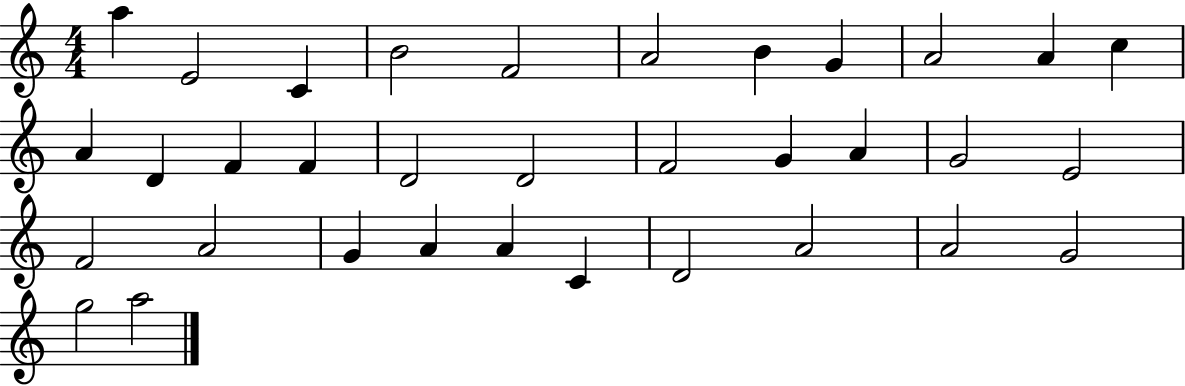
{
  \clef treble
  \numericTimeSignature
  \time 4/4
  \key c \major
  a''4 e'2 c'4 | b'2 f'2 | a'2 b'4 g'4 | a'2 a'4 c''4 | \break a'4 d'4 f'4 f'4 | d'2 d'2 | f'2 g'4 a'4 | g'2 e'2 | \break f'2 a'2 | g'4 a'4 a'4 c'4 | d'2 a'2 | a'2 g'2 | \break g''2 a''2 | \bar "|."
}